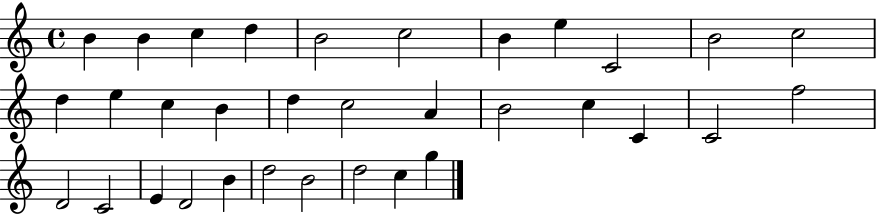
{
  \clef treble
  \time 4/4
  \defaultTimeSignature
  \key c \major
  b'4 b'4 c''4 d''4 | b'2 c''2 | b'4 e''4 c'2 | b'2 c''2 | \break d''4 e''4 c''4 b'4 | d''4 c''2 a'4 | b'2 c''4 c'4 | c'2 f''2 | \break d'2 c'2 | e'4 d'2 b'4 | d''2 b'2 | d''2 c''4 g''4 | \break \bar "|."
}